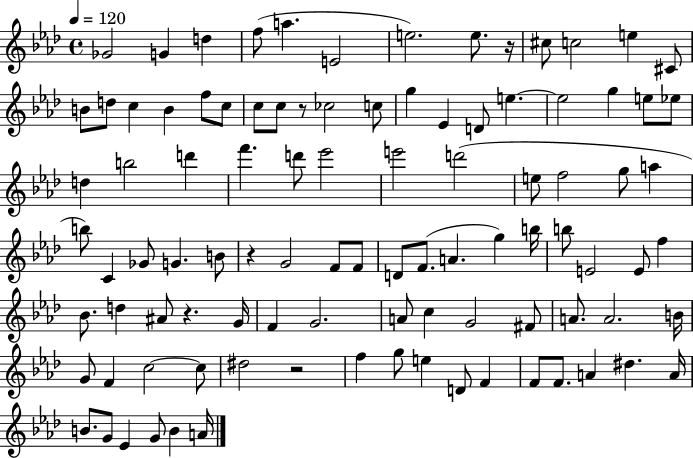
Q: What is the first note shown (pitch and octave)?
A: Gb4